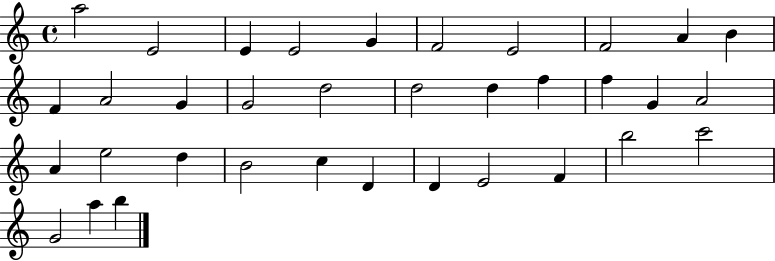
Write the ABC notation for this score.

X:1
T:
M:C
L:1/8
K:C
a4 E4 | E2 E4 G2 | F4 E4 | F4 A2 B2 |
F2 A4 G2 | G4 d4 | d4 d2 f2 | f2 G2 A4 |
A2 e4 d2 | B4 c2 D2 | D2 E4 F2 | b4 c'4 |
G4 a2 b2 |]